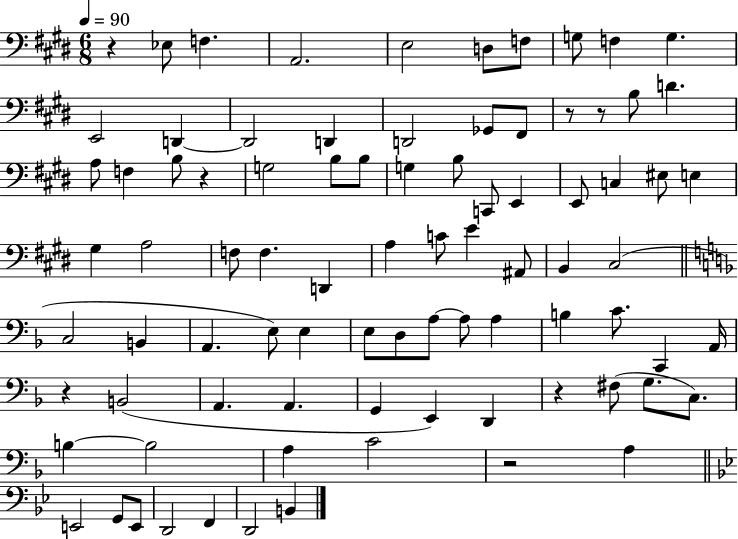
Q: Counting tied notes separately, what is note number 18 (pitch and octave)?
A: D4